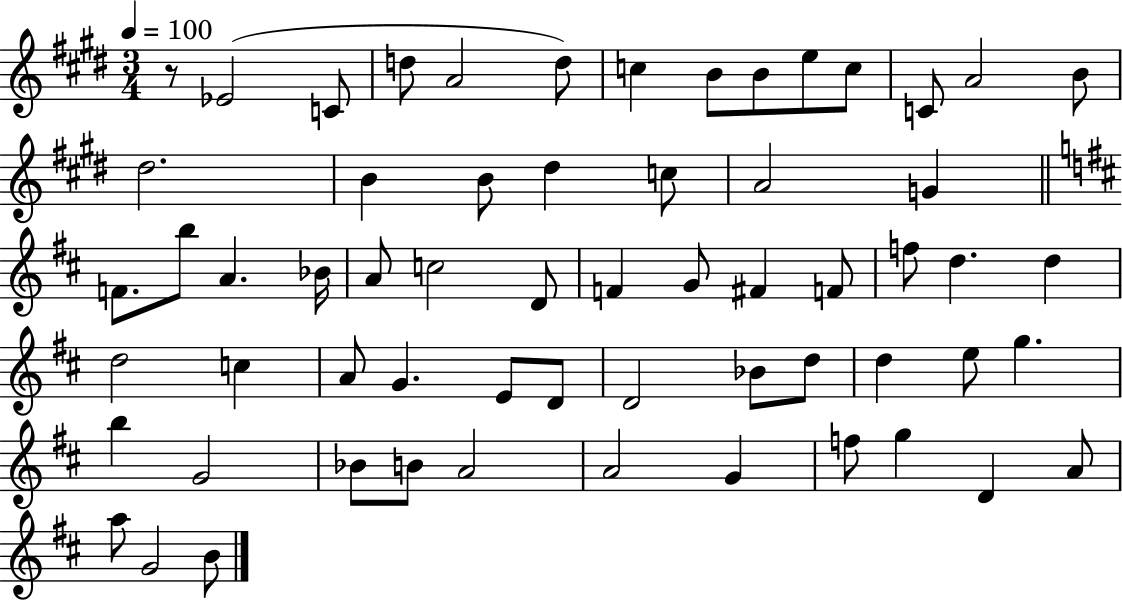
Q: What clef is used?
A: treble